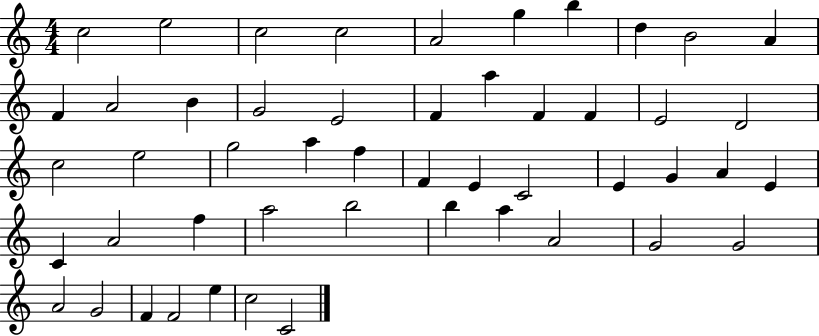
{
  \clef treble
  \numericTimeSignature
  \time 4/4
  \key c \major
  c''2 e''2 | c''2 c''2 | a'2 g''4 b''4 | d''4 b'2 a'4 | \break f'4 a'2 b'4 | g'2 e'2 | f'4 a''4 f'4 f'4 | e'2 d'2 | \break c''2 e''2 | g''2 a''4 f''4 | f'4 e'4 c'2 | e'4 g'4 a'4 e'4 | \break c'4 a'2 f''4 | a''2 b''2 | b''4 a''4 a'2 | g'2 g'2 | \break a'2 g'2 | f'4 f'2 e''4 | c''2 c'2 | \bar "|."
}